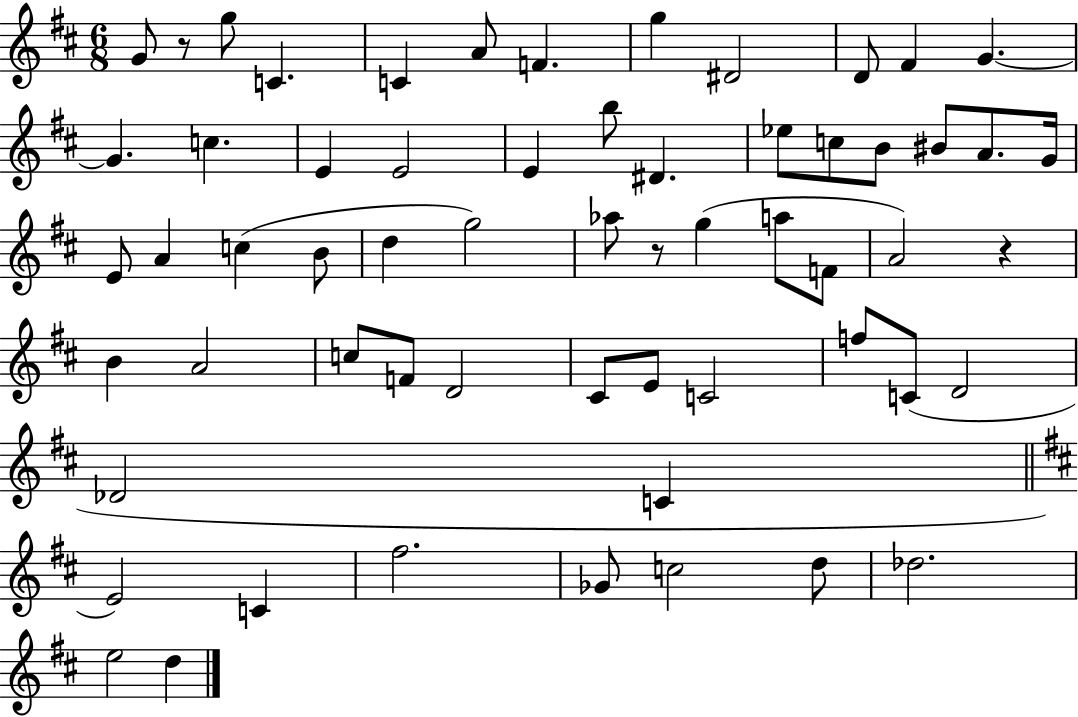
X:1
T:
M:6/8
L:1/8
K:D
G z g =C3 | =C2 A =F3 | g2 ^D4 | D F2 G3- |
G3 =c3 | E2 E4 | E2 b ^D3 | _e =c B ^B A3/2 G/2 |
E A2 (=c2 B | d2 g4) | _a z (g2 =a =F | A4) z2 |
B2 A4 | =c =F D4 | C E =C4 | =f (=C D4 |
_D4 =C2 ||
K:Bm
E4) =C2 | f6 | _G =c4 d | _d6 |
e4 d2 |]